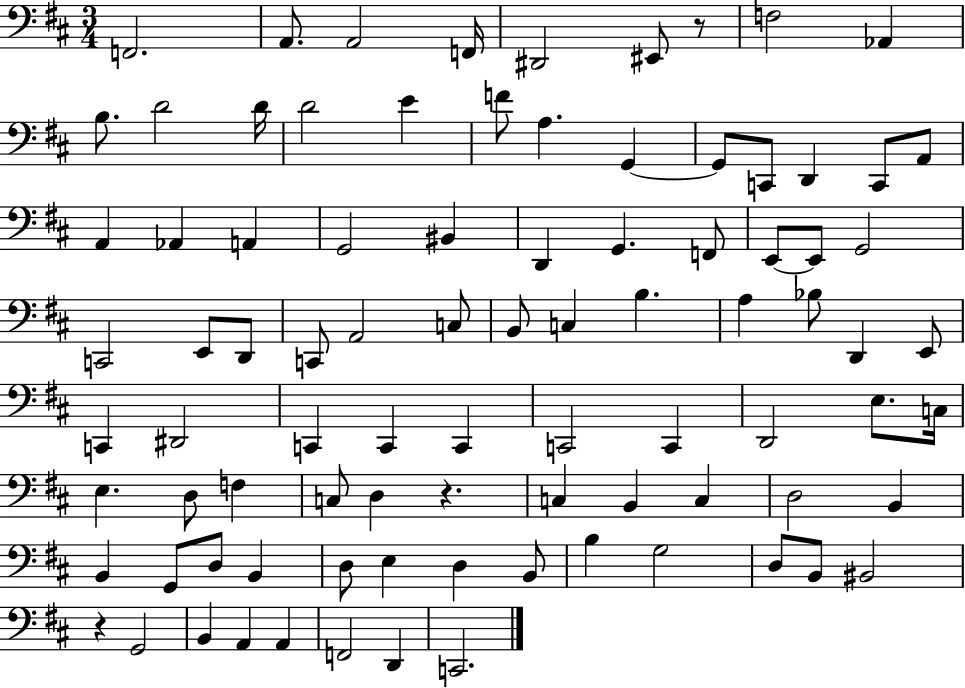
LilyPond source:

{
  \clef bass
  \numericTimeSignature
  \time 3/4
  \key d \major
  f,2. | a,8. a,2 f,16 | dis,2 eis,8 r8 | f2 aes,4 | \break b8. d'2 d'16 | d'2 e'4 | f'8 a4. g,4~ | g,8 c,8 d,4 c,8 a,8 | \break a,4 aes,4 a,4 | g,2 bis,4 | d,4 g,4. f,8 | e,8~ e,8 g,2 | \break c,2 e,8 d,8 | c,8 a,2 c8 | b,8 c4 b4. | a4 bes8 d,4 e,8 | \break c,4 dis,2 | c,4 c,4 c,4 | c,2 c,4 | d,2 e8. c16 | \break e4. d8 f4 | c8 d4 r4. | c4 b,4 c4 | d2 b,4 | \break b,4 g,8 d8 b,4 | d8 e4 d4 b,8 | b4 g2 | d8 b,8 bis,2 | \break r4 g,2 | b,4 a,4 a,4 | f,2 d,4 | c,2. | \break \bar "|."
}